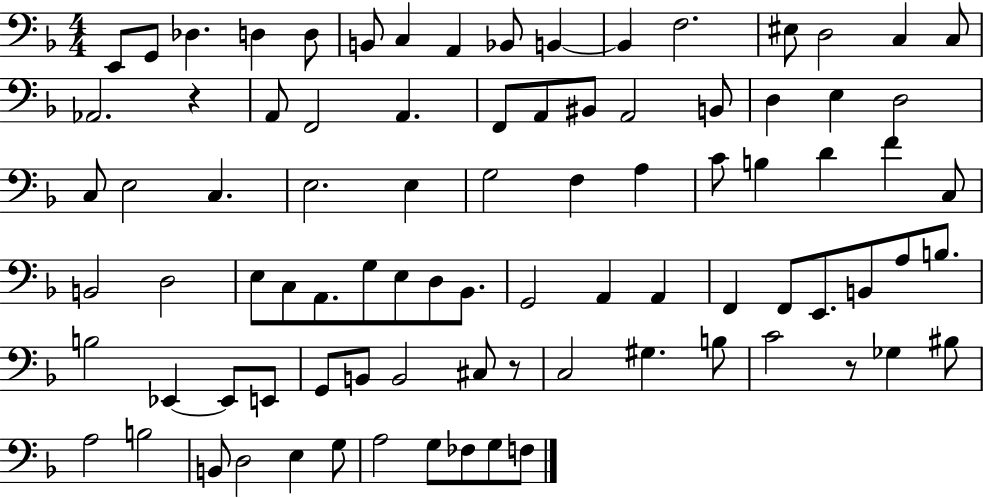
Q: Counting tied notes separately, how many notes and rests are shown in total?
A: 87